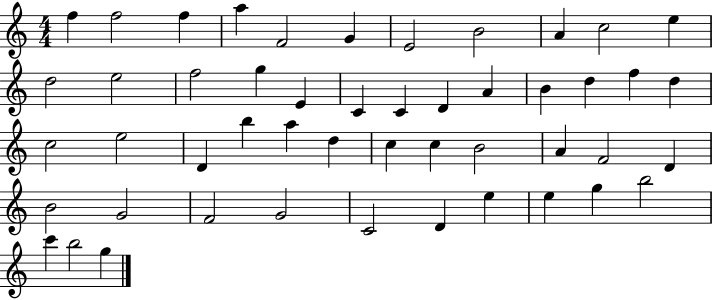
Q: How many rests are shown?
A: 0